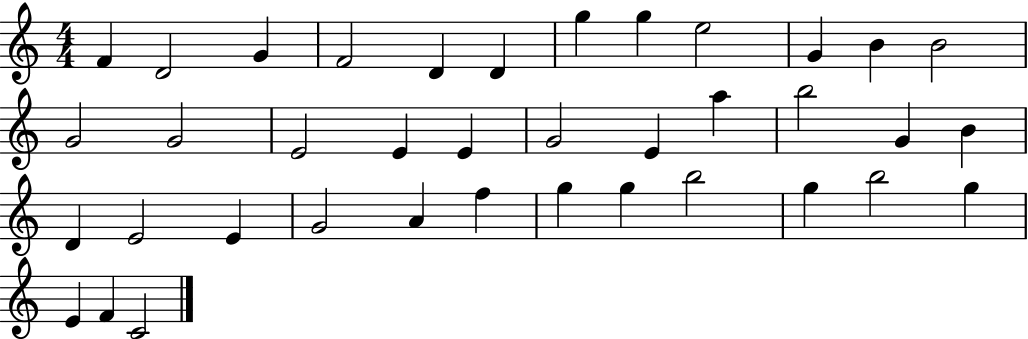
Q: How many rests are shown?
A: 0